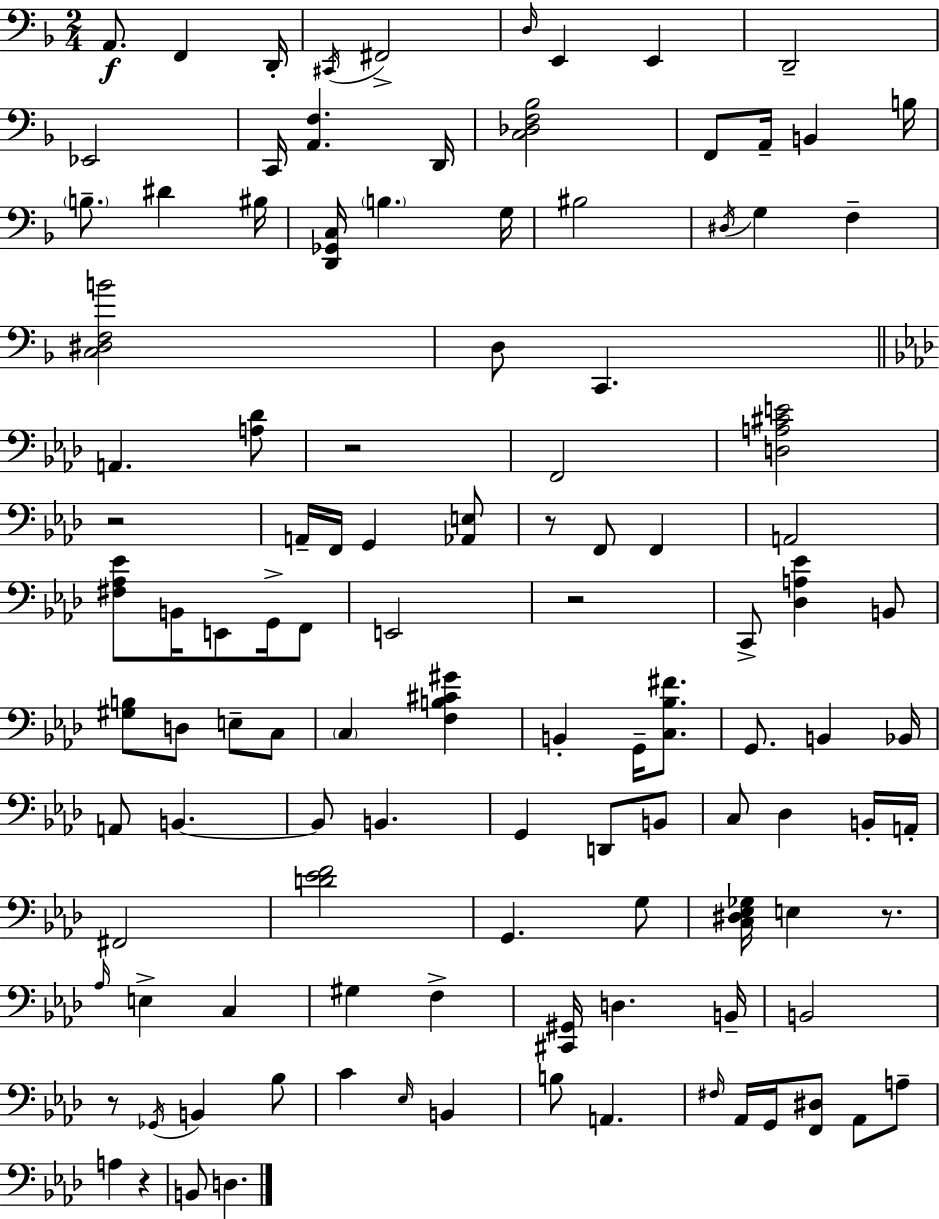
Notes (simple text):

A2/e. F2/q D2/s {C#2/s} F#2/h {D3/s} E2/q E2/q D2/h Eb2/h C2/s [A2,F3]/q. D2/s [C3,Db3,F3,Bb3]/h F2/e A2/s B2/q B3/s B3/e. D#4/q B#3/s [D2,Gb2,C3]/s B3/q. G3/s B#3/h {D#3/s} G3/q F3/q [C3,D#3,F3,B4]/h D3/e C2/q. A2/q. [A3,Db4]/e R/h F2/h [D3,A3,C#4,E4]/h R/h A2/s F2/s G2/q [Ab2,E3]/e R/e F2/e F2/q A2/h [F#3,Ab3,Eb4]/e B2/s E2/e G2/s F2/e E2/h R/h C2/e [Db3,A3,Eb4]/q B2/e [G#3,B3]/e D3/e E3/e C3/e C3/q [F3,B3,C#4,G#4]/q B2/q G2/s [C3,Bb3,F#4]/e. G2/e. B2/q Bb2/s A2/e B2/q. B2/e B2/q. G2/q D2/e B2/e C3/e Db3/q B2/s A2/s F#2/h [D4,Eb4,F4]/h G2/q. G3/e [C3,D#3,Eb3,Gb3]/s E3/q R/e. {Ab3/s} E3/q C3/q G#3/q F3/q [C#2,G#2]/s D3/q. B2/s B2/h R/e {Gb2/s} B2/q Bb3/e C4/q {Eb3/s} B2/q B3/e A2/q. {F#3/s} Ab2/s G2/s [F2,D#3]/e Ab2/e A3/e A3/q R/q B2/e D3/q.